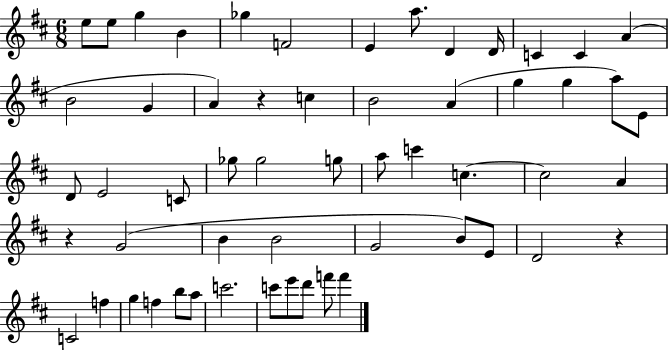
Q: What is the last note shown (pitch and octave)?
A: F6